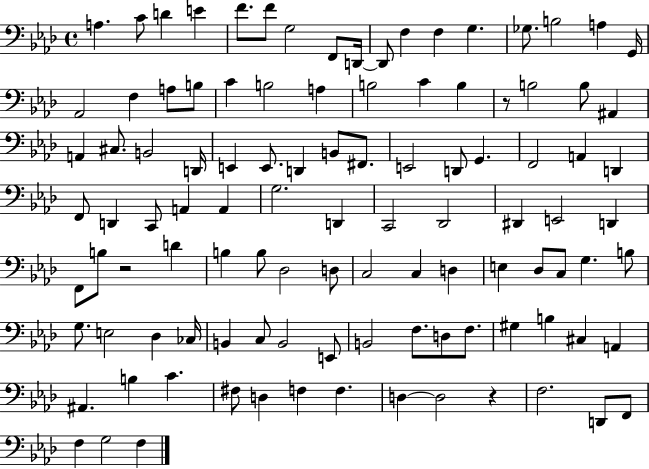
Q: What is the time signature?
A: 4/4